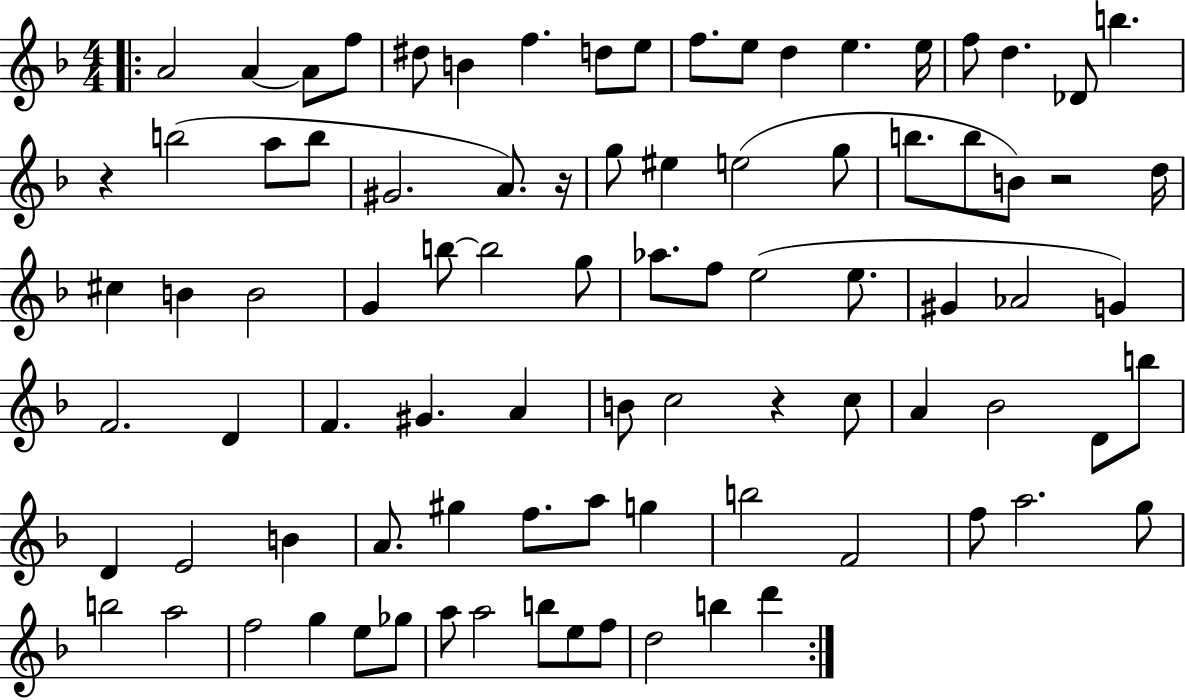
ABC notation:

X:1
T:
M:4/4
L:1/8
K:F
|: A4 A2- A f | ^d =B2 f3 =d e | f3/2 e d2 e3 e/2 | f d3 _D =b3 |
z2 (=b4 a =b | ^G6 A3/2) z/2 | g ^e2 (=e4 g | =b3/2 =b =B) z4 d/2 |
^c2 =B2 =B4 | G2 =b- =b4 g | _a3/2 f (e4 e3/2 | ^G2 _A4 =G2) |
F6 D2 | F3 ^G3 A2 | =B c4 z2 c | A2 B4 D =b |
D2 E4 =B2 | A3/2 ^g2 f3/2 a =g2 | =b4 F4 | f a6 g |
=b4 a4 | f4 g2 e _g | a a4 =b e f | d4 =b2 d'2 :|